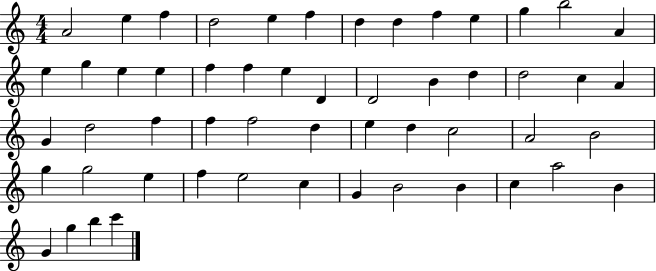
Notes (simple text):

A4/h E5/q F5/q D5/h E5/q F5/q D5/q D5/q F5/q E5/q G5/q B5/h A4/q E5/q G5/q E5/q E5/q F5/q F5/q E5/q D4/q D4/h B4/q D5/q D5/h C5/q A4/q G4/q D5/h F5/q F5/q F5/h D5/q E5/q D5/q C5/h A4/h B4/h G5/q G5/h E5/q F5/q E5/h C5/q G4/q B4/h B4/q C5/q A5/h B4/q G4/q G5/q B5/q C6/q